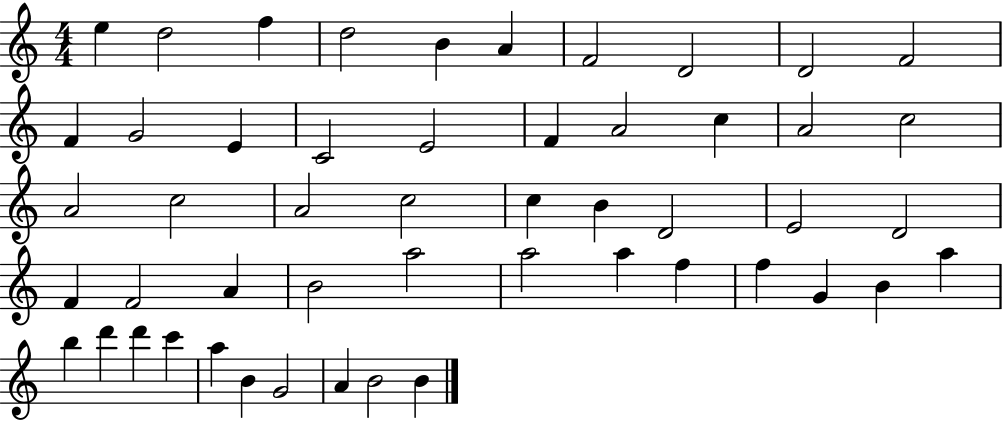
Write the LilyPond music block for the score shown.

{
  \clef treble
  \numericTimeSignature
  \time 4/4
  \key c \major
  e''4 d''2 f''4 | d''2 b'4 a'4 | f'2 d'2 | d'2 f'2 | \break f'4 g'2 e'4 | c'2 e'2 | f'4 a'2 c''4 | a'2 c''2 | \break a'2 c''2 | a'2 c''2 | c''4 b'4 d'2 | e'2 d'2 | \break f'4 f'2 a'4 | b'2 a''2 | a''2 a''4 f''4 | f''4 g'4 b'4 a''4 | \break b''4 d'''4 d'''4 c'''4 | a''4 b'4 g'2 | a'4 b'2 b'4 | \bar "|."
}